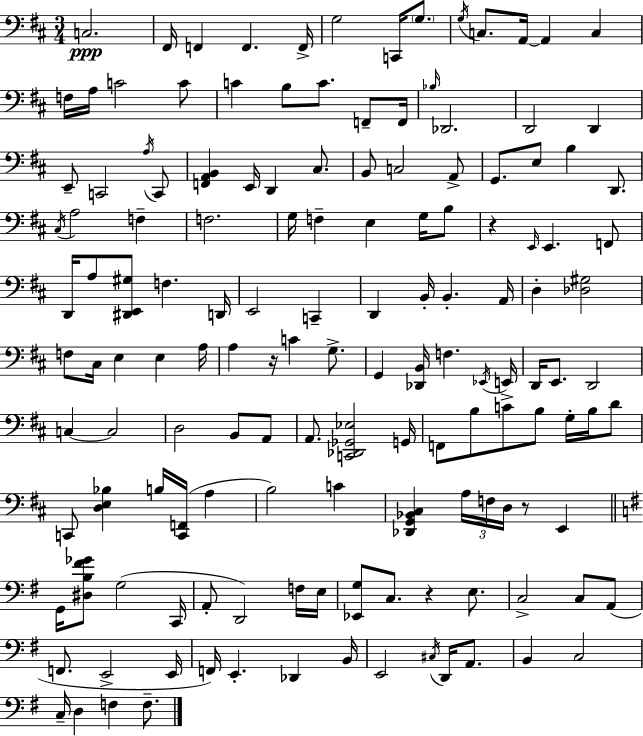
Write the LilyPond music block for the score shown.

{
  \clef bass
  \numericTimeSignature
  \time 3/4
  \key d \major
  c2.\ppp | fis,16 f,4 f,4. f,16-> | g2 c,16 \parenthesize g8. | \acciaccatura { g16 } c8. a,16~ a,4 c4 | \break f16 a16 c'2 c'8 | c'4 b8 c'8. f,8-- f,16 | \grace { bes16 } des,2. | d,2 d,4 | \break e,8-- c,2 \acciaccatura { a16 } c,8 | <f, a, b,>4 e,16 d,4 cis8. | b,8 c2 a,8-> | g,8. e8 b4 d,8. | \break \acciaccatura { cis16 } a2 f4-- | f2. | g16 f4-- e4 g16 b8 | r4 \grace { e,16 } e,4. f,8 | \break d,16 a8 <dis, e, gis>8 f4. d,16 | e,2 c,4-- | d,4 b,16-. b,4.-. a,16 | d4-. <des gis>2 | \break f8 cis16 e4 e4 a16 | a4 r16 c'4 g8.-> | g,4 <des, b,>16 f4. \acciaccatura { ees,16 } e,16 | d,16 e,8. d,2 | \break c4~ c2 | d2 b,8 a,8 | a,8. <c, des, ges, ees>2 g,16 | f,8 b8 c'8-> b8 g16-. b16 d'8 | \break c,8 <d e bes>4 b16 <c, f,>16( a4 | b2) c'4 | <des, g, bes, cis>4 \tuplet 3/2 { a16 f16 d16 } r8 e,4 | \bar "||" \break \key g \major g,16 <dis b fis' ges'>8 g2( c,16 | a,8-. d,2) f16 e16 | <ees, g>8 c8. r4 e8. | c2-> c8 a,8( | \break f,8. e,2-> e,16 | f,16) e,4.-. des,4 b,16 | e,2 \acciaccatura { cis16 } d,16 a,8. | b,4 c2 | \break c16-- d4 f4 f8.-- | \bar "|."
}